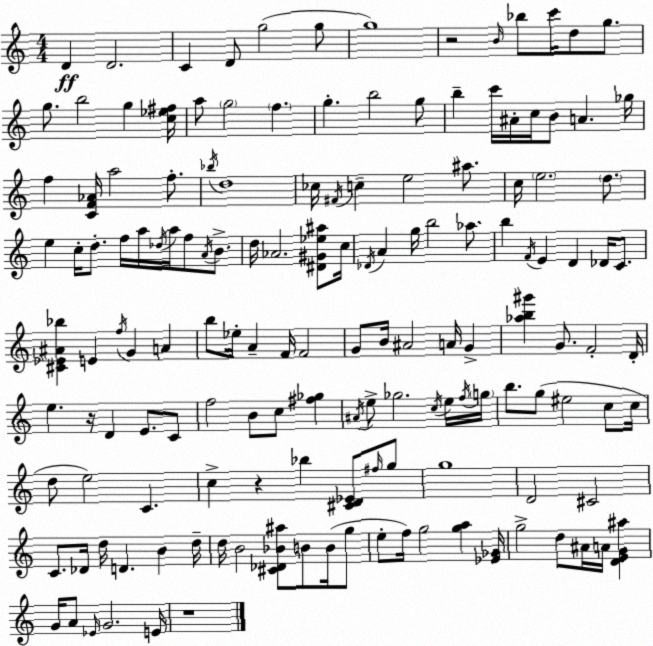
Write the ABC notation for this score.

X:1
T:
M:4/4
L:1/8
K:Am
!ff!D2 D6 | C2 D (g4 g | g8) | z4 {B/2} _b c'/2 d g3/2 |
g3/2 b4 g2 [c_e^f]/2 | a g4 f3 | .g3 b4 g | !tenuto!b2 c'/2 .^A/2 c/2 B =A3 _g/2 |
f2 [CF_A]/2 =a4 .f3/2 | {/_b/2} d8 | _c/2 {/^F/2} !tenuto!=c2 e4 ^a3/2 | c/2 e6 d3/2 |
e2 .c/2 .d3/2 f/2 a/2 {/_d/2} a/2 f {/A/2} !accent!B3/2 | d/2 _A6 [^D^G_e^a] c/2 | {/_D/2} A2 g/2 b4 _a3/2 | b2 {/F/2} E2 D2 _D/2 C3/2 |
[^C_E^A_b]2 =E2 {/f/2} G2 =A2 | b ._e/2 !tenuto!A2 F/2 F4 | G B/2 ^A4 =A/2 !accent!G2 | [_ab^g']2 =G3/2 .F4 .D/2 |
e3 z/2 D2 E3/2 C | f4 B c [^f_g]2 | {/^A/2} !accent!e _g6 {/c/2} e/2 {/f/2} =g/2 | b3/2 (g ^e4 c c/2 |
d e4) C3 | !accent!c2 z2 _b2 [^CD_E] {^f/2} g | g8 | D4 ^C4 |
C3/2 _D/2 =d/2 =D3 B2 !tenuto!=d/2 | d/2 B4 [^C_D_B^a] =B (=B/2 g | .e f/2) g4 [ga]2 [_E_G]/2 | !accent!g4 d ^A/2 =A/2 [DEG^a]2 |
G/2 A {_E/2} G6 =E/2 | z8 |]